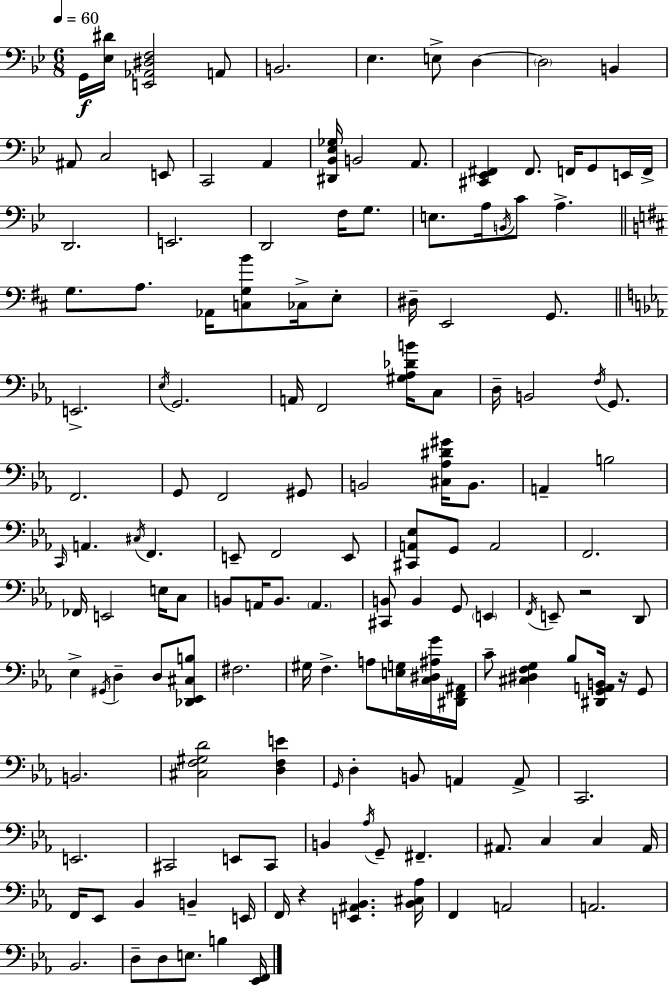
G2/s [Eb3,D#4]/s [E2,Ab2,D#3,F3]/h A2/e B2/h. Eb3/q. E3/e D3/q D3/h B2/q A#2/e C3/h E2/e C2/h A2/q [D#2,Bb2,Eb3,Gb3]/s B2/h A2/e. [C#2,Eb2,F#2]/q F#2/e. F2/s G2/e E2/s F2/s D2/h. E2/h. D2/h F3/s G3/e. E3/e. A3/s {B2/s} C4/e A3/q. G3/e. A3/e. Ab2/s [C3,G3,B4]/e Cb3/s E3/e D#3/s E2/h G2/e. E2/h. {Eb3/s} G2/h. A2/s F2/h [G#3,Ab3,Db4,B4]/s C3/e D3/s B2/h {F3/s} G2/e. F2/h. G2/e F2/h G#2/e B2/h [C#3,Ab3,D#4,G#4]/s B2/e. A2/q B3/h {C2/s} A2/q. {C#3/s} F2/q. E2/e F2/h E2/e [C#2,A2,Eb3]/e G2/e A2/h F2/h. Fb2/s E2/h E3/s C3/e B2/e A2/s B2/e. A2/q. [C#2,B2]/e B2/q G2/e E2/q {F2/s} E2/e R/h D2/e Eb3/q {G#2/s} D3/q D3/e [Db2,Eb2,C#3,B3]/e F#3/h. G#3/s F3/q. A3/e [E3,G3]/s [C3,D#3,A#3,G4]/s [D#2,F2,A#2]/s C4/e [C#3,D#3,F3,G3]/q Bb3/e [D#2,G2,A2,B2]/s R/s G2/e B2/h. [C#3,F3,G#3,D4]/h [D3,F3,E4]/q {G2/s} D3/q B2/e A2/q A2/e C2/h. E2/h. C#2/h E2/e C#2/e B2/q {Ab3/s} G2/e F#2/q. A#2/e. C3/q C3/q A#2/s F2/s Eb2/e Bb2/q B2/q E2/s F2/s R/q [E2,A#2,Bb2]/q. [Bb2,C#3,Ab3]/s F2/q A2/h A2/h. Bb2/h. D3/e D3/e E3/e. B3/q [Eb2,F2]/s